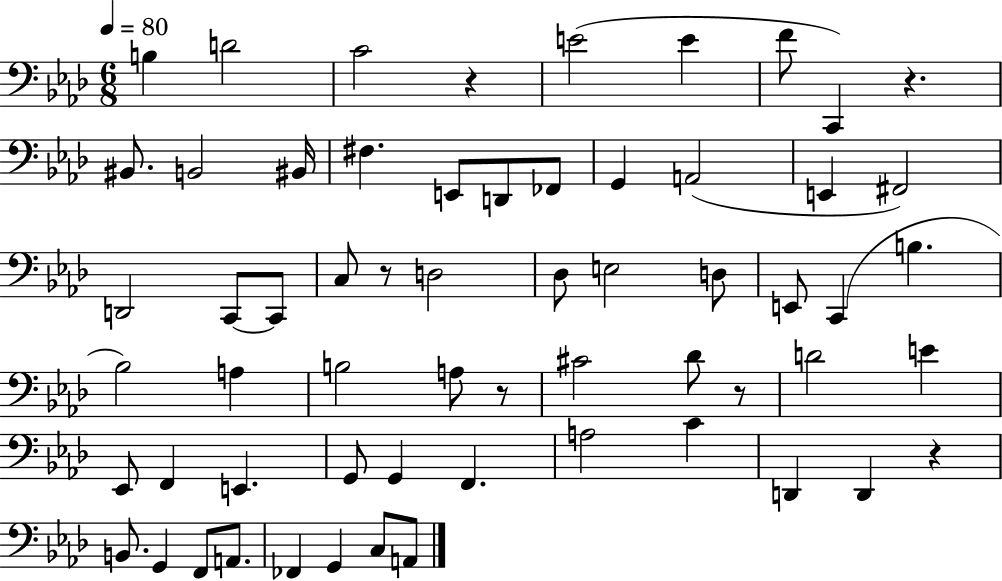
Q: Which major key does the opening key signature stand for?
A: Ab major